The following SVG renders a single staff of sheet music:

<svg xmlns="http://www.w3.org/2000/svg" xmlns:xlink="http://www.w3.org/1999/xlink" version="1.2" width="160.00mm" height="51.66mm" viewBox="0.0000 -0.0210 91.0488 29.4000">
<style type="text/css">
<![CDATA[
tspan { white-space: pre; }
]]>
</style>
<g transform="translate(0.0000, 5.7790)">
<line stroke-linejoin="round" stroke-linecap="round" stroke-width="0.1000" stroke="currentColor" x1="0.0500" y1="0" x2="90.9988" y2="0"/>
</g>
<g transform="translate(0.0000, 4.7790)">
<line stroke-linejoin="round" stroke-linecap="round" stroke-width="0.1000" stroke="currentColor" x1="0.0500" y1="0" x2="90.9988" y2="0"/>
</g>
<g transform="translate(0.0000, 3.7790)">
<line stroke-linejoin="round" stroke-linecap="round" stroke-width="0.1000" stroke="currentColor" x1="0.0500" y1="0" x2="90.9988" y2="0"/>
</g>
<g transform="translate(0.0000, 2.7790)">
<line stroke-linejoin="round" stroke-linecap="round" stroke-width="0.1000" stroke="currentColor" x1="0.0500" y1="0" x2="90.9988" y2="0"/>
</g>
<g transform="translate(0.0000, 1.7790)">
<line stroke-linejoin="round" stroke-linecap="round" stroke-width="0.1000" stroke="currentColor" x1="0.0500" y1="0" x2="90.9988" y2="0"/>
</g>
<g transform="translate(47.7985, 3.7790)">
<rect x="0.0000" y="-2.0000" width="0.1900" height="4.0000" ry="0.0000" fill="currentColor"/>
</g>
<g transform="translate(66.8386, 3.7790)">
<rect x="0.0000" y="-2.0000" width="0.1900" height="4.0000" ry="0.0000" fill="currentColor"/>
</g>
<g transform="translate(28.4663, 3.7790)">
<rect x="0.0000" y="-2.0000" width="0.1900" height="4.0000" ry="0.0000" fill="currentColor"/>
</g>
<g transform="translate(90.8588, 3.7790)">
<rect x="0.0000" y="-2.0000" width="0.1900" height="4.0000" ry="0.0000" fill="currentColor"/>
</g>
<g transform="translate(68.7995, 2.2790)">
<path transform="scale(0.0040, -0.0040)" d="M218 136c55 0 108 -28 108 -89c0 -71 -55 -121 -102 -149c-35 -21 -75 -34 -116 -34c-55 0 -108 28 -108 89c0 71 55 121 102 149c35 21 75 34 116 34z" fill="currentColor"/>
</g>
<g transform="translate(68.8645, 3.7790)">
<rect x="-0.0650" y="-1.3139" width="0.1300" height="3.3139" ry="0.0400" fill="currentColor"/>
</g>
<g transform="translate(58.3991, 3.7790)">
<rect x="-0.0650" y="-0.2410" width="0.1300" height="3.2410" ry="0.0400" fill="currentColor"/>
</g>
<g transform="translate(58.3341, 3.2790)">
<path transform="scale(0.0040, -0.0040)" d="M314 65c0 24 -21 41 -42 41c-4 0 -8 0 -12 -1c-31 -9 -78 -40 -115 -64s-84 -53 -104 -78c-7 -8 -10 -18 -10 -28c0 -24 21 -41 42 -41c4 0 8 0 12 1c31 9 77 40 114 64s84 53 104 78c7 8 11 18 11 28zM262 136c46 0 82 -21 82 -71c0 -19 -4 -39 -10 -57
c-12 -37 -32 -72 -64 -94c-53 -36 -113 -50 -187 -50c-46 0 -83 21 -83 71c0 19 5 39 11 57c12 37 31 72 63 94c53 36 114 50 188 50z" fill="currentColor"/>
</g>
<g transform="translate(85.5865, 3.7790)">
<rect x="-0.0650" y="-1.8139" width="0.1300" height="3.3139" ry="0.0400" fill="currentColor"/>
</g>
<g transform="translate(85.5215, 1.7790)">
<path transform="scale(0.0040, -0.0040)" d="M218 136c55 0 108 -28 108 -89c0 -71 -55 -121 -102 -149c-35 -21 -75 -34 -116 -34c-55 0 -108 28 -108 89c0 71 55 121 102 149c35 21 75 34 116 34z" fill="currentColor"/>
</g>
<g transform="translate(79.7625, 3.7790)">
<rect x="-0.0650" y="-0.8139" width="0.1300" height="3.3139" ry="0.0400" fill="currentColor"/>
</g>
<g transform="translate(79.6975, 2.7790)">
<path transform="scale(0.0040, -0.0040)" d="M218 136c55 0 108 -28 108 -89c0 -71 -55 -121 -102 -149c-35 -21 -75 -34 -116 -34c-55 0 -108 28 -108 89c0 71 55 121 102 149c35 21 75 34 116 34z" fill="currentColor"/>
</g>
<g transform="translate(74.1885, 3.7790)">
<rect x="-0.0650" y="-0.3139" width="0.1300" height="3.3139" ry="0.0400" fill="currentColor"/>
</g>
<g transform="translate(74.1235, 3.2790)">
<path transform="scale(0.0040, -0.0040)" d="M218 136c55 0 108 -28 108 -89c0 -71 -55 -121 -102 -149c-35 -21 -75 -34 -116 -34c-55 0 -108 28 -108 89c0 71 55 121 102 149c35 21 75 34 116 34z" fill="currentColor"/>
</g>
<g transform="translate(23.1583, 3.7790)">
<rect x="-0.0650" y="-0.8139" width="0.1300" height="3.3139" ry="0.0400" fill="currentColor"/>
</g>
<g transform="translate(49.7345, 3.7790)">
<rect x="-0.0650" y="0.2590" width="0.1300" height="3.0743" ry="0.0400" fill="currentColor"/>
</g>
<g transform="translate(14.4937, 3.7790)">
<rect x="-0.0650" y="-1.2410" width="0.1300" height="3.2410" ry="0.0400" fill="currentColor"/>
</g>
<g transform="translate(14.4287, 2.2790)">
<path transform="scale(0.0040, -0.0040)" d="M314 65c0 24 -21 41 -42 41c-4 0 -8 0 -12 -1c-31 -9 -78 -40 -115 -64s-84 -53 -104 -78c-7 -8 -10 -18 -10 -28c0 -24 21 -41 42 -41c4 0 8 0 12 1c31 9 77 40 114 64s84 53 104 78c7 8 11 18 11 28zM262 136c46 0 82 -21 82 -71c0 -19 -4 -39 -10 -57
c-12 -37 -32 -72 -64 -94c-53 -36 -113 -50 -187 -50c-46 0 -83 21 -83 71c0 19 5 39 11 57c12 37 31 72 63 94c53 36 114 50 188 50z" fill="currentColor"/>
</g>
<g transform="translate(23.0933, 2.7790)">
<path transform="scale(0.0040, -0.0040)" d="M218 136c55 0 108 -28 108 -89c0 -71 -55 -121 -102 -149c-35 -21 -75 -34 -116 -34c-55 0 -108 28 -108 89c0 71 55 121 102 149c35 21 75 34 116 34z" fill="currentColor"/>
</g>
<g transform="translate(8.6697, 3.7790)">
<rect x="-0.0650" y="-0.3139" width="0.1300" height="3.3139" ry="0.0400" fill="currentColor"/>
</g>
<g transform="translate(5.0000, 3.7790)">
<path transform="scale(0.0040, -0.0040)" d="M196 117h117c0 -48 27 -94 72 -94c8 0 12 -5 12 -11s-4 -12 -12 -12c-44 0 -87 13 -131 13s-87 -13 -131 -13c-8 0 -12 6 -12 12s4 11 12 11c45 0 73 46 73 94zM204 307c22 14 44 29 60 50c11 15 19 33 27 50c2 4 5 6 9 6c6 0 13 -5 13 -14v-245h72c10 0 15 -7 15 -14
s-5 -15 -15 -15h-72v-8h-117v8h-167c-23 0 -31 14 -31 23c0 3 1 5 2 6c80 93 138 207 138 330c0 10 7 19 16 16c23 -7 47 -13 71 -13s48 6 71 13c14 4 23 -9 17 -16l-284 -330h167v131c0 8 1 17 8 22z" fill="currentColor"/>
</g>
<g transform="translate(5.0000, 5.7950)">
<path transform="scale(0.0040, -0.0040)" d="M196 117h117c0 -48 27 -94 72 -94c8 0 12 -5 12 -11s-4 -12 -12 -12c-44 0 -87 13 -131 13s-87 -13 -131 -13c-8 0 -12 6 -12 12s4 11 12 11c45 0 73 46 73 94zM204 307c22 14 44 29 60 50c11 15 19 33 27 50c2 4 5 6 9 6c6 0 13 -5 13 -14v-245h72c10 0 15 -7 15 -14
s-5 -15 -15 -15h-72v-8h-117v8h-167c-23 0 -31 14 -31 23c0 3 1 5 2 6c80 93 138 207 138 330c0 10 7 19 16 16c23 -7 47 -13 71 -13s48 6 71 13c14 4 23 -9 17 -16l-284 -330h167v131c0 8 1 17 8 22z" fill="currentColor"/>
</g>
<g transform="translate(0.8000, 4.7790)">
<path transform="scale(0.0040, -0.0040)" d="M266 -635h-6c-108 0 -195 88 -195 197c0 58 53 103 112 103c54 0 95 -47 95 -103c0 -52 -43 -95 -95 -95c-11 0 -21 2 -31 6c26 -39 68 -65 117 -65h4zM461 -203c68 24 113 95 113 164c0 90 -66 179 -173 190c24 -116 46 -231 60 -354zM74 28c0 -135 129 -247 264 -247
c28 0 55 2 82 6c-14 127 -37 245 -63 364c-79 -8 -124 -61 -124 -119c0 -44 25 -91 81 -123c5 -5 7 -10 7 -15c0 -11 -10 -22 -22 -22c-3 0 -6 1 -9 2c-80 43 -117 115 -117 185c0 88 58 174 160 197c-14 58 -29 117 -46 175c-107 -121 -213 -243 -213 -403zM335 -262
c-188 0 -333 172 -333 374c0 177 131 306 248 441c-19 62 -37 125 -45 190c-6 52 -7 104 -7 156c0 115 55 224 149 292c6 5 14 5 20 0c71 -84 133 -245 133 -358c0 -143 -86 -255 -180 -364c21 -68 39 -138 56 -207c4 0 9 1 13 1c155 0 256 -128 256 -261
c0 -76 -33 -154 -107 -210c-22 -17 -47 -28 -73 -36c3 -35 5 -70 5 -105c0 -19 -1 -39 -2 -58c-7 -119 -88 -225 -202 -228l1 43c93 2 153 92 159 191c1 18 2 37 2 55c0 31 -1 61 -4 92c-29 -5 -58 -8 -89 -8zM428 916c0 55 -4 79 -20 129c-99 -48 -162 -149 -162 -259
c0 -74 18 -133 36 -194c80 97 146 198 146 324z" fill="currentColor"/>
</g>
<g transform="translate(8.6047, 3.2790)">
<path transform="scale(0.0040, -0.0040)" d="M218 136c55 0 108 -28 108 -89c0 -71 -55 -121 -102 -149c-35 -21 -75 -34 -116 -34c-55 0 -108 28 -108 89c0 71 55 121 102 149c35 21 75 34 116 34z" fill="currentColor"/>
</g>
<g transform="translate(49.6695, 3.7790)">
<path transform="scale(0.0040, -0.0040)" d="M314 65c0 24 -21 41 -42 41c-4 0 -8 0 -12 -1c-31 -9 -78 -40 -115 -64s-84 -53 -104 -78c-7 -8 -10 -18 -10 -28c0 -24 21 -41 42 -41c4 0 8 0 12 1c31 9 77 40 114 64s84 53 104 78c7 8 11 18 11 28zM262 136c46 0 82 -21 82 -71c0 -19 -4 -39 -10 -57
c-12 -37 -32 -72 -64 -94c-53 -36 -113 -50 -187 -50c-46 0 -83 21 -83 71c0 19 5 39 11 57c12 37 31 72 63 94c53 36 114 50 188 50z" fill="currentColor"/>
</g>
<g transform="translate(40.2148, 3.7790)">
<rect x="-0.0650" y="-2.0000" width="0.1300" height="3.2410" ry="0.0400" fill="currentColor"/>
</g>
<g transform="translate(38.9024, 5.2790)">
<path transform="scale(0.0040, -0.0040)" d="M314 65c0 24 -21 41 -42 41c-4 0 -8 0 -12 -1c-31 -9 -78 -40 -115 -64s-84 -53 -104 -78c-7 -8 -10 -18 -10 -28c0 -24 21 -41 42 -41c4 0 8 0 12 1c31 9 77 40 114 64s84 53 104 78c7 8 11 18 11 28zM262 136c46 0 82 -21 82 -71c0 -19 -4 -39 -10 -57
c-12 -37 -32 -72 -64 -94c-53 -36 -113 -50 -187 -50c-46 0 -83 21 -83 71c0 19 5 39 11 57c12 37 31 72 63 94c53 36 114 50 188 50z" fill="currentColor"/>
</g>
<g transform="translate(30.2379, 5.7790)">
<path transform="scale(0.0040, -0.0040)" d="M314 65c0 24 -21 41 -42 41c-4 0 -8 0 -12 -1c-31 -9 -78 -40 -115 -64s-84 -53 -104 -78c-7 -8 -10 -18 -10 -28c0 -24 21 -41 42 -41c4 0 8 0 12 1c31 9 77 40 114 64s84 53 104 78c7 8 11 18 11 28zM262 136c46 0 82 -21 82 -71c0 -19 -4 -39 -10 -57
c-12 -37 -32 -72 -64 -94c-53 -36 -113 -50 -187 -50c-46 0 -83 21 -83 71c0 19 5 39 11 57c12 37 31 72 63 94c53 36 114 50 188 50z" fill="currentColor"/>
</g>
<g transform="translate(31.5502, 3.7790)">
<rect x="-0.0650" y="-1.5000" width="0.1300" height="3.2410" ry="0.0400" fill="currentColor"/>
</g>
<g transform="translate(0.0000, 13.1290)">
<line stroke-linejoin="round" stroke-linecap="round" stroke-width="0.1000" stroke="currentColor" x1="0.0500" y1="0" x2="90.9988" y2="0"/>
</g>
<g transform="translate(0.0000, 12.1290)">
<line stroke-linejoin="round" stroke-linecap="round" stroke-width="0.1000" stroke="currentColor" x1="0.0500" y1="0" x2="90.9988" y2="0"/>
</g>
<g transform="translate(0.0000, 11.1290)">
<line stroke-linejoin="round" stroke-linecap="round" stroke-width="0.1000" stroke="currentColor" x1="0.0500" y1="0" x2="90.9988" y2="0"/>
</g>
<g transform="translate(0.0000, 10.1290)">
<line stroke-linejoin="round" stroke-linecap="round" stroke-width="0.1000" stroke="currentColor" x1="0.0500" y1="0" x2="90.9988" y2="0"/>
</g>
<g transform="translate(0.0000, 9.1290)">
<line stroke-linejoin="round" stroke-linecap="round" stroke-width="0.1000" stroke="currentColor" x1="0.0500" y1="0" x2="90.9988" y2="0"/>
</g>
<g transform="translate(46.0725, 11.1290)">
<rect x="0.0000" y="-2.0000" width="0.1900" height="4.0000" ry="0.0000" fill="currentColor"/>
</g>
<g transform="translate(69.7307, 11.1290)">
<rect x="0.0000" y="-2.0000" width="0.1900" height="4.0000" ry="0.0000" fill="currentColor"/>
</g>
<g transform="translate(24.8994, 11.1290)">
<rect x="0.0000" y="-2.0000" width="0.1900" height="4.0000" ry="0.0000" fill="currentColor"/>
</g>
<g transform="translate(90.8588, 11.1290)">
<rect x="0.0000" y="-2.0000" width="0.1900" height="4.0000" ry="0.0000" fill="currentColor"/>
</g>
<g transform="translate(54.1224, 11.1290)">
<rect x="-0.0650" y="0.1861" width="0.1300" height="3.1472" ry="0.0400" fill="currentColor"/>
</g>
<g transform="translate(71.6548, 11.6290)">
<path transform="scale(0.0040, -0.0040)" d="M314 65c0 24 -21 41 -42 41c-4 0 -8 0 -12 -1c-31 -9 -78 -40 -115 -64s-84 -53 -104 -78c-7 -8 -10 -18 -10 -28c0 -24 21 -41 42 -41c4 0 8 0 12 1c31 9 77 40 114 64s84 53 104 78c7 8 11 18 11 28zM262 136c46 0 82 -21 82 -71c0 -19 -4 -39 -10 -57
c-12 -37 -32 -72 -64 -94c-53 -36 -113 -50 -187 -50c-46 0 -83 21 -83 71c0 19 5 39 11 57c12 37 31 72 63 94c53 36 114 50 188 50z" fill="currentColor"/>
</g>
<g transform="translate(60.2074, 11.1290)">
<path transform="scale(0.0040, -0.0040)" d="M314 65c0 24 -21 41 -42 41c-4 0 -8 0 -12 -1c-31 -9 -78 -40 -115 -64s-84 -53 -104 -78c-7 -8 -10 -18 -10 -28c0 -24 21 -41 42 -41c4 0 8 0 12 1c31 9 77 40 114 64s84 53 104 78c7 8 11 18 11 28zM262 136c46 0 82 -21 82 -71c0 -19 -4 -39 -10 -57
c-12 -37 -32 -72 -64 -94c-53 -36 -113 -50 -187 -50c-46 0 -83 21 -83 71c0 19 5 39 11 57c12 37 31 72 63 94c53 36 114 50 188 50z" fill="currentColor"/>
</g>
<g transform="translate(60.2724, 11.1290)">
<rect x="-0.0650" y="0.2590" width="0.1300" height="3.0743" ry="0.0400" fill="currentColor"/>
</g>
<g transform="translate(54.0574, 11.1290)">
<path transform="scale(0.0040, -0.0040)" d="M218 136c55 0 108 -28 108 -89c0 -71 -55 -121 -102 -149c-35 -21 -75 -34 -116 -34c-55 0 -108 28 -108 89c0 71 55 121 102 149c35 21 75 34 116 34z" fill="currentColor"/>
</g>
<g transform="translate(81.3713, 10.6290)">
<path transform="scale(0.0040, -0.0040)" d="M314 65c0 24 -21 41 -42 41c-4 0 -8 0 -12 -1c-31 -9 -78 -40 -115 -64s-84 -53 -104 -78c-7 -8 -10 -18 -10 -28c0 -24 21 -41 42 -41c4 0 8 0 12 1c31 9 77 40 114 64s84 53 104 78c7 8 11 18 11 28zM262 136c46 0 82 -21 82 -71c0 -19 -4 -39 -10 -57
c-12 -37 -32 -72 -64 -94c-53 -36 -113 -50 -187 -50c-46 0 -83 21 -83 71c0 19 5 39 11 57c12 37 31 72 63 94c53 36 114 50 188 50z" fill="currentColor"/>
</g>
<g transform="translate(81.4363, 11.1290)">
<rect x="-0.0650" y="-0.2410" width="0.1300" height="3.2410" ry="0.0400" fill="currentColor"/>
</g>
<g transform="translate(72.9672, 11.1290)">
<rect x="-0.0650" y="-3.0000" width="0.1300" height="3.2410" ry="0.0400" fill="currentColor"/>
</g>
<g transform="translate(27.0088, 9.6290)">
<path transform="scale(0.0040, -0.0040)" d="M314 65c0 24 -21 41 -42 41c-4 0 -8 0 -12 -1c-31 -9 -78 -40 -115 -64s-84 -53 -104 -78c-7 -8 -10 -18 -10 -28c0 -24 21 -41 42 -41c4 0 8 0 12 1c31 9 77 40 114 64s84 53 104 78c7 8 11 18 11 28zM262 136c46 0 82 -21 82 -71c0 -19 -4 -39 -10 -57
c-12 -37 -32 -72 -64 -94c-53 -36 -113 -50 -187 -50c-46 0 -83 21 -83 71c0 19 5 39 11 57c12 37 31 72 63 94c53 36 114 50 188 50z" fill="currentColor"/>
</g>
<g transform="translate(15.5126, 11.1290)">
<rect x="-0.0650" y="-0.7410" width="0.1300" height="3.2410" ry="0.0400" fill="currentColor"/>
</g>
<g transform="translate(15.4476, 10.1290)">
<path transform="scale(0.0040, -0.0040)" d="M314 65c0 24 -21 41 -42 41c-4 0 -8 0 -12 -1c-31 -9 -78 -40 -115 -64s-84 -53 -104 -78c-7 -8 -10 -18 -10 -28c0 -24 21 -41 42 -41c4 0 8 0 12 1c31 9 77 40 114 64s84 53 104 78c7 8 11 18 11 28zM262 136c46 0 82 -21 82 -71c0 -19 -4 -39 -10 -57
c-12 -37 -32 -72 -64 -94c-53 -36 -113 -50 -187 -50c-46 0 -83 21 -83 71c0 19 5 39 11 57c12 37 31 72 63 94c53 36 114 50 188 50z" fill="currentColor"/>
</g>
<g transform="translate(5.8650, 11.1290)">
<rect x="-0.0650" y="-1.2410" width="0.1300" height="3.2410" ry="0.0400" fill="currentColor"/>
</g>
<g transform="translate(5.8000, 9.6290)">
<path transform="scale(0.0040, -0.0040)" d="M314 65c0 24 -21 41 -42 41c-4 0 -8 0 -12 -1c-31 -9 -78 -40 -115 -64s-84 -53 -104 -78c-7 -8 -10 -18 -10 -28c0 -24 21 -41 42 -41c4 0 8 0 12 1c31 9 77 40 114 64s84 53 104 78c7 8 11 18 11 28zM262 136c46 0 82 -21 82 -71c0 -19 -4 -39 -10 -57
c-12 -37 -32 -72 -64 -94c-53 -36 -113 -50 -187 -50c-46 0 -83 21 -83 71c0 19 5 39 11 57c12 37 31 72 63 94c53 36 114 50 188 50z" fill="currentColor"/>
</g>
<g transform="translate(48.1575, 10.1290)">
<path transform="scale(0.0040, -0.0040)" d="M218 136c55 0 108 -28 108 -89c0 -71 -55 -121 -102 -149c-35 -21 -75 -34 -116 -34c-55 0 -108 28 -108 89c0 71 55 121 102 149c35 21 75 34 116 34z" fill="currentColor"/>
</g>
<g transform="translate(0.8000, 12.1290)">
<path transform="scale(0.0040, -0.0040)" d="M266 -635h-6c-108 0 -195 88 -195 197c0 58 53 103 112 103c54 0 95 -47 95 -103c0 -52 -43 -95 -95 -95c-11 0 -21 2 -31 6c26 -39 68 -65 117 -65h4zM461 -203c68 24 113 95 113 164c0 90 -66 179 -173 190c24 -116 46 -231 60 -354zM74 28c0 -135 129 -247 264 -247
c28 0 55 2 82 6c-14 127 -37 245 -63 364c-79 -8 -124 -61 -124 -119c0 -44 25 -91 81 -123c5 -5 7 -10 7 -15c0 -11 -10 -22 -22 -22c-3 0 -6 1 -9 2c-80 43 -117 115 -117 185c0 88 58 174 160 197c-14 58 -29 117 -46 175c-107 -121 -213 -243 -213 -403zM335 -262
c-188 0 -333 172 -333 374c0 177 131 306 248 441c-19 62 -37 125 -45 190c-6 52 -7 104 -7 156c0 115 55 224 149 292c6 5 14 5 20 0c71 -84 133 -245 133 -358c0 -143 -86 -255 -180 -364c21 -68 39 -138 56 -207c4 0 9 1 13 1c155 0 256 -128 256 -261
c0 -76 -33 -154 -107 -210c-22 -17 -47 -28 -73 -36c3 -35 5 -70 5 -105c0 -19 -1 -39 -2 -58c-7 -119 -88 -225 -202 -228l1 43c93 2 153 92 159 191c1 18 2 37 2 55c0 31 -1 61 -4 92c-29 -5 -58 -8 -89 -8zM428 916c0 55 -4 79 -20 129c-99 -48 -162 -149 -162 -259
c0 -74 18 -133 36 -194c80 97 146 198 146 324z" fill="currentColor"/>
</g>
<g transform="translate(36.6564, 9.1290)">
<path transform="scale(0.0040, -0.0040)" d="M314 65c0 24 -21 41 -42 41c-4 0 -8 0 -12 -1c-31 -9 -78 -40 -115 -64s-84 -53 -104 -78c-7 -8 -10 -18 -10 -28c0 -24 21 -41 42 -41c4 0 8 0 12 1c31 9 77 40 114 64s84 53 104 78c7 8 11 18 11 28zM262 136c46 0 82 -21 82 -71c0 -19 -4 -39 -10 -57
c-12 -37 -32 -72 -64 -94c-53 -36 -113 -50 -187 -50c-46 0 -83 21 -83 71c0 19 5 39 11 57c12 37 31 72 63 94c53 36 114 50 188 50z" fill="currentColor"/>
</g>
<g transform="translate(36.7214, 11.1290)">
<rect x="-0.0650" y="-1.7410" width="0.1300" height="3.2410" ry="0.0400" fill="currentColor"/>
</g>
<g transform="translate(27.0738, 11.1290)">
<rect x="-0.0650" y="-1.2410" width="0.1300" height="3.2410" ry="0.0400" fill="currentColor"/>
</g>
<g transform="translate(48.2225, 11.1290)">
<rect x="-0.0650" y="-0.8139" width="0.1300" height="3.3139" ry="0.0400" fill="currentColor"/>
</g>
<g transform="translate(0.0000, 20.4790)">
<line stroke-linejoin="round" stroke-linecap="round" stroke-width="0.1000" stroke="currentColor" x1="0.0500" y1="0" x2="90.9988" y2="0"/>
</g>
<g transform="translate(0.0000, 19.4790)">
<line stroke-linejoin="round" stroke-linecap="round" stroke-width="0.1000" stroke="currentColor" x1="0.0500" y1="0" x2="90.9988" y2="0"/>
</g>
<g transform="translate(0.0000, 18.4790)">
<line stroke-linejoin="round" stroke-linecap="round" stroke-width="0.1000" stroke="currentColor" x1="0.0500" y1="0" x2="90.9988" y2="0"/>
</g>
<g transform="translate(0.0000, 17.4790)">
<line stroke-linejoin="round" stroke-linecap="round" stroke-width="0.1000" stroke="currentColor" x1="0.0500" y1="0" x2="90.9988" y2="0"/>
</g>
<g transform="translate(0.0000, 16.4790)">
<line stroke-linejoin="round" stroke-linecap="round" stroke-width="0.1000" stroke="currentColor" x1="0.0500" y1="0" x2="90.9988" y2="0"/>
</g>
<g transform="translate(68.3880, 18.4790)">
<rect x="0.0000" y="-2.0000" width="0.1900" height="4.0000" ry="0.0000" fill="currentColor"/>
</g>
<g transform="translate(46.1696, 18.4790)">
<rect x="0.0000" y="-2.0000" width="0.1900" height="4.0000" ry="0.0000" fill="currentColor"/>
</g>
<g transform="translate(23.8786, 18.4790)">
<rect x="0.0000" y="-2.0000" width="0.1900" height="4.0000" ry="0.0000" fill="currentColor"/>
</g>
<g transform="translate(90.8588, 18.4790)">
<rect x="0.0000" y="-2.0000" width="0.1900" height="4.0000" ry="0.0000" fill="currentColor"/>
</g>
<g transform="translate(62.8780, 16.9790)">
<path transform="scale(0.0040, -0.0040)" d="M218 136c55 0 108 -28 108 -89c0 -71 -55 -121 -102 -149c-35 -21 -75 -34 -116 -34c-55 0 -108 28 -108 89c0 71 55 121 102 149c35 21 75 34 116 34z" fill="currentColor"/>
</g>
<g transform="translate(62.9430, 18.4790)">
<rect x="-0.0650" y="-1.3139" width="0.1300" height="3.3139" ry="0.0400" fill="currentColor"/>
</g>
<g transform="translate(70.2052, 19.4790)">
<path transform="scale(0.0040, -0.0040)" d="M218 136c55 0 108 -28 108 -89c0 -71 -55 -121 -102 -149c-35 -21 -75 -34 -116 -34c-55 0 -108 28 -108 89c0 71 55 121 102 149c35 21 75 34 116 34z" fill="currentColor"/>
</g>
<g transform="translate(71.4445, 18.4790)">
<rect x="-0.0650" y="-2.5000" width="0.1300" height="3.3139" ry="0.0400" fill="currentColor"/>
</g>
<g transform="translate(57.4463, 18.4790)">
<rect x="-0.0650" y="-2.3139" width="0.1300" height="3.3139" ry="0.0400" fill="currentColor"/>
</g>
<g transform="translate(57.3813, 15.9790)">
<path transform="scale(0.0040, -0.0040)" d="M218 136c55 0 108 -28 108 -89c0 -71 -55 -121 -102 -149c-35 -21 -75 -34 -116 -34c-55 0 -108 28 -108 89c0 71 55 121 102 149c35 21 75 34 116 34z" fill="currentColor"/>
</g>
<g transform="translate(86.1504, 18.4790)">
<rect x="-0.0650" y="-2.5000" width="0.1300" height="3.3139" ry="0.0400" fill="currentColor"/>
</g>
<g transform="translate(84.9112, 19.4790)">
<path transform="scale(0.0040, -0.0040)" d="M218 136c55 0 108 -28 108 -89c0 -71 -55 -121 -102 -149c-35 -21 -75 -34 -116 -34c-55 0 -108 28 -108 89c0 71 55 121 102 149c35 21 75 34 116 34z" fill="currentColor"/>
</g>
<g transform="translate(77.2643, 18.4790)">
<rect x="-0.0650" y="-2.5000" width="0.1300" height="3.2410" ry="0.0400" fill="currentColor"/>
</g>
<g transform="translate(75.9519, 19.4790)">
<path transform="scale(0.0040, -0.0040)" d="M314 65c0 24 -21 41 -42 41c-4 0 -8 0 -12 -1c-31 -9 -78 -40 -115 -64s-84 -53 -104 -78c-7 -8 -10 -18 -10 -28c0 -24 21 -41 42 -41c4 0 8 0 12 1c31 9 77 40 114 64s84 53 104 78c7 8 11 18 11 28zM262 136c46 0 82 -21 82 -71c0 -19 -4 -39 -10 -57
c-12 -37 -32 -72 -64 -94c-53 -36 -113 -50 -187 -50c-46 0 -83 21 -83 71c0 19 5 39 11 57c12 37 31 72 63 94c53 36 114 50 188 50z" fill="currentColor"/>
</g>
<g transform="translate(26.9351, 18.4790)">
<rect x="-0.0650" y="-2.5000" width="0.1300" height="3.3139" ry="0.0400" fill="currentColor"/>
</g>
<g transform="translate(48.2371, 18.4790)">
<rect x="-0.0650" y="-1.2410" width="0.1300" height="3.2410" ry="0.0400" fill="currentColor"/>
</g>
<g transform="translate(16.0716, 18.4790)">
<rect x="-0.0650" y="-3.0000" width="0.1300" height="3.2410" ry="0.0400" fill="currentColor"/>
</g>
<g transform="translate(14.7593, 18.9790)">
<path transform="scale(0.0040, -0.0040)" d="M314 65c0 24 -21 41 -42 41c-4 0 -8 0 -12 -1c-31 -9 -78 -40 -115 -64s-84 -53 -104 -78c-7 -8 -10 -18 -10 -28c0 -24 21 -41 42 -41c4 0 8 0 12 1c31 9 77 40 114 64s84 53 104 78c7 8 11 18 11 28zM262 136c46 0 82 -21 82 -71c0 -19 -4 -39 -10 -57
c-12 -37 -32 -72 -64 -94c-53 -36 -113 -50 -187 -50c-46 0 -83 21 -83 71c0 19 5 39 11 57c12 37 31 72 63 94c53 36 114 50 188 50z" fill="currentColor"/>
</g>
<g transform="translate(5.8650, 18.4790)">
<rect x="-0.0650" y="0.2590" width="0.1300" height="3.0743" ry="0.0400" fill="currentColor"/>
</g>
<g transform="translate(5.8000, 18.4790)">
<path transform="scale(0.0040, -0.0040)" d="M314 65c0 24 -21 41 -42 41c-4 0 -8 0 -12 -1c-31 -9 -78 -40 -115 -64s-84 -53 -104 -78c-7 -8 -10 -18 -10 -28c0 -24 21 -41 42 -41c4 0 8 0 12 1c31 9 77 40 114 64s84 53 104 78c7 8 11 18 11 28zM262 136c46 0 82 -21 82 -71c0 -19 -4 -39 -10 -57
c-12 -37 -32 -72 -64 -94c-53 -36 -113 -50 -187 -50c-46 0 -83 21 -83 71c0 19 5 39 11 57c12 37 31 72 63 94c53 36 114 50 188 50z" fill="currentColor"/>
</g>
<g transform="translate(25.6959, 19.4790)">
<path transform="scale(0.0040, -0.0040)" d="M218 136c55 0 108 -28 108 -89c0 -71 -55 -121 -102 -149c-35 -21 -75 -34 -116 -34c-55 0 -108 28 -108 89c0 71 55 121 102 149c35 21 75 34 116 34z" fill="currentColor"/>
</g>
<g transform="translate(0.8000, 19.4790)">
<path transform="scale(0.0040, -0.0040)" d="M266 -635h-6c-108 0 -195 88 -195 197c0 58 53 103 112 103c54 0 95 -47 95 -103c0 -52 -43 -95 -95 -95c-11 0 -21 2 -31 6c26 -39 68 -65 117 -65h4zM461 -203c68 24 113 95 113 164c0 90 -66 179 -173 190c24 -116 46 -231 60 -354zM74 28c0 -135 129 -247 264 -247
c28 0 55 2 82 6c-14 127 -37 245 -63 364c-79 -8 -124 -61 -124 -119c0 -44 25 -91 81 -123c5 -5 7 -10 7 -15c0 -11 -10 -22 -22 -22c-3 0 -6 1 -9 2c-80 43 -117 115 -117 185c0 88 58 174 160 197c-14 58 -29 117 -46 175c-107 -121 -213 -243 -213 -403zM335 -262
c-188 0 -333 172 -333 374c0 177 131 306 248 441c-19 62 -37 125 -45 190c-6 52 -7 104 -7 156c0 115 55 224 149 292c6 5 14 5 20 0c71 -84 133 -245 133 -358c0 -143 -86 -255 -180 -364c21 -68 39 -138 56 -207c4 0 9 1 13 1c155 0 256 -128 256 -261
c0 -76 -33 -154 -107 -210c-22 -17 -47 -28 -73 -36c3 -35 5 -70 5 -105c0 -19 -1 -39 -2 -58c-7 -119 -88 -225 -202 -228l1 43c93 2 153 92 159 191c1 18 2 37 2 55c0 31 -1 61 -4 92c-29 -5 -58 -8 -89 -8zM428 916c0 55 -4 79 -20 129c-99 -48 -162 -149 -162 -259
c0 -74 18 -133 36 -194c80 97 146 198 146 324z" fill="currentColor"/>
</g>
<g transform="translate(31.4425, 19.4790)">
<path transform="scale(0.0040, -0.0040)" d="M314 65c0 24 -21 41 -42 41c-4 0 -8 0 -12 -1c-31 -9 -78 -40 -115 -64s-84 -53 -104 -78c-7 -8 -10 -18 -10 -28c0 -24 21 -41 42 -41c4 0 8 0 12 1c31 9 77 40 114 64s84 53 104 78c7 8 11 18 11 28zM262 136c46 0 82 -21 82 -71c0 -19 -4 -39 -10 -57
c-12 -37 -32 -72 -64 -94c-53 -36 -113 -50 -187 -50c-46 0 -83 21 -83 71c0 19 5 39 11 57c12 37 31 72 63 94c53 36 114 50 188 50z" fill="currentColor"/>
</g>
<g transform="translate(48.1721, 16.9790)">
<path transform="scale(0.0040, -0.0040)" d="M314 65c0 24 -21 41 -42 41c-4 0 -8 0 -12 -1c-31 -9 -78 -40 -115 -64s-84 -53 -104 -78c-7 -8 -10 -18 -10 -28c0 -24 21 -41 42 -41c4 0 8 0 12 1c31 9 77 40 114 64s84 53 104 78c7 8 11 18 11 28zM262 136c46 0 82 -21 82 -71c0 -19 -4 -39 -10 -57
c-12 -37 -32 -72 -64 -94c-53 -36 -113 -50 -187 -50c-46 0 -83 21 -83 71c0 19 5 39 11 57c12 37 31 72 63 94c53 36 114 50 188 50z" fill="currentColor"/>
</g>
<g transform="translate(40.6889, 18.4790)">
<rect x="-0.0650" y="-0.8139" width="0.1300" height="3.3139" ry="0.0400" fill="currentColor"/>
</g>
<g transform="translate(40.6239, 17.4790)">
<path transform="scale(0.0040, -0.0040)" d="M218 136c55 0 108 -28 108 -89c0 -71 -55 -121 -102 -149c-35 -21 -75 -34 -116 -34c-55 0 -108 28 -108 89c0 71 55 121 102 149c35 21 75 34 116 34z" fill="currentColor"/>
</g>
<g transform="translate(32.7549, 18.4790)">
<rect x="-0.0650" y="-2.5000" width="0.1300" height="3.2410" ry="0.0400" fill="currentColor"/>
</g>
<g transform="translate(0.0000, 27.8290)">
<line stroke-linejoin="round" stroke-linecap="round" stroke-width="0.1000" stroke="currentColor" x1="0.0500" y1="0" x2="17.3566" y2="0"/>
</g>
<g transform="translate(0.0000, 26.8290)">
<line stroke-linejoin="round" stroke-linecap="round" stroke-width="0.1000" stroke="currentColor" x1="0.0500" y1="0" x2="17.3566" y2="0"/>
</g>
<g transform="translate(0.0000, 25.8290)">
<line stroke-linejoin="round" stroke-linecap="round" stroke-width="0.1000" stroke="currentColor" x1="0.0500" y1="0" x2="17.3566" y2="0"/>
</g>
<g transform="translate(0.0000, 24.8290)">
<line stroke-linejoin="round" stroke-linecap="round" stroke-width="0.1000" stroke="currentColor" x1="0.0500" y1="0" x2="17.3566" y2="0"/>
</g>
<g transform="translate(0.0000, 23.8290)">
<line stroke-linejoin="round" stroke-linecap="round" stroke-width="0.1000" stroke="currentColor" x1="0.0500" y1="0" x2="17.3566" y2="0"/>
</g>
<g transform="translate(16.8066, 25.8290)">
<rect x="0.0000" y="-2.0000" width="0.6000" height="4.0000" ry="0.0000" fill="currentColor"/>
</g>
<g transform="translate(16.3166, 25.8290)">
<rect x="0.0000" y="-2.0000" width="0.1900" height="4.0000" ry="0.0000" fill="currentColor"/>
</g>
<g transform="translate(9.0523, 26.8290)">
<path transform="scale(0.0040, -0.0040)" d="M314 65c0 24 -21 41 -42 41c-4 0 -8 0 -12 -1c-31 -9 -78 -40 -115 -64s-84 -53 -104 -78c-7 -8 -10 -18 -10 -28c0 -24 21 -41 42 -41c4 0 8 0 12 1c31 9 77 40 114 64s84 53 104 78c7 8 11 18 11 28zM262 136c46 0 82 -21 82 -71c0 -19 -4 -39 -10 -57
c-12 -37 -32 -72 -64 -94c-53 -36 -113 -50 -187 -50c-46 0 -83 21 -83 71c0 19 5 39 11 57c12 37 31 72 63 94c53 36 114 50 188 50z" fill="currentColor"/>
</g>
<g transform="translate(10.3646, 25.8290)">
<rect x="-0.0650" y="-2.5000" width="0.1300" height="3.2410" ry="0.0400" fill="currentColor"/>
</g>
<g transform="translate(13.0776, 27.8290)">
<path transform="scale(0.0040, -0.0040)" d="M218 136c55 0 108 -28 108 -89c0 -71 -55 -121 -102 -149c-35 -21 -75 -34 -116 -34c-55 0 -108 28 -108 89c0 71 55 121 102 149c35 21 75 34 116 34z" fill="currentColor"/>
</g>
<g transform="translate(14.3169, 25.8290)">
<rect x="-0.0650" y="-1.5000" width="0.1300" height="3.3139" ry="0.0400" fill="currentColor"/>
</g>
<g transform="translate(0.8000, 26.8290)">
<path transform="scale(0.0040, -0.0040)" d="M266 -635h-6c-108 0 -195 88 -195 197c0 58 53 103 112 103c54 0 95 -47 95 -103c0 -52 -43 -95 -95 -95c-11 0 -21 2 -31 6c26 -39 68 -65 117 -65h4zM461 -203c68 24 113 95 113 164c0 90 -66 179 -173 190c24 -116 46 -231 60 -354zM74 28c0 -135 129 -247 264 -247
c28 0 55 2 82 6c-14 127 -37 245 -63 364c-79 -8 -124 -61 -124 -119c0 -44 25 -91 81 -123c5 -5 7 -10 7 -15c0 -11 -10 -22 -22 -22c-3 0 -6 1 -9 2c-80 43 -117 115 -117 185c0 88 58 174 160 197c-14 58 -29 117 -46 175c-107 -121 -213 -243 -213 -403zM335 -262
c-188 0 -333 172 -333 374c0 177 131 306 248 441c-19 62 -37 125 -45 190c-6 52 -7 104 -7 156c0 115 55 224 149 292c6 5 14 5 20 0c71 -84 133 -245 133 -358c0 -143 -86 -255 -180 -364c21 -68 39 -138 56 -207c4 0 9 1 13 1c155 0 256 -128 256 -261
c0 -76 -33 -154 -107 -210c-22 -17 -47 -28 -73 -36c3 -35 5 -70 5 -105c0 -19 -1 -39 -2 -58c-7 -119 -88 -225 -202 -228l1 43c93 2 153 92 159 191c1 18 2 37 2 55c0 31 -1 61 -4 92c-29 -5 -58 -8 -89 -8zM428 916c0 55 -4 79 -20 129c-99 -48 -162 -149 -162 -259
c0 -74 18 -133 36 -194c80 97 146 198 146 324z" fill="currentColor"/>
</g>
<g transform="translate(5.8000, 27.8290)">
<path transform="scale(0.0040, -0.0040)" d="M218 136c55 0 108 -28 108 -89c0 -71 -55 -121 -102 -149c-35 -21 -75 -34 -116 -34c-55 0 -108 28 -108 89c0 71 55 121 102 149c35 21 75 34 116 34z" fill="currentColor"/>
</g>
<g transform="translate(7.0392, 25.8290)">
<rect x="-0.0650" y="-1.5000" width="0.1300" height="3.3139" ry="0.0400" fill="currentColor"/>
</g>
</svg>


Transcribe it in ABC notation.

X:1
T:
M:4/4
L:1/8
K:C
c2 e4 d2 | E4 F4 | B4 c4 | e2 c2 d2 f2 |
e4 d4 | e4 f4 | d2 B2 B4 | A4 c4 |
B4 A4 | G2 G4 d2 | e4 g2 e2 | G2 G4 G2 |
E2 G4 E2 |]